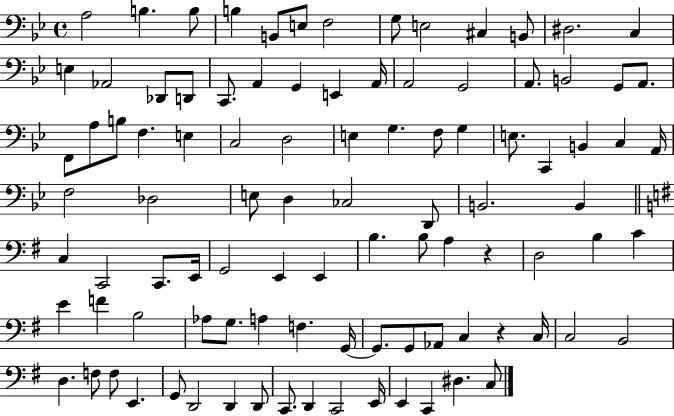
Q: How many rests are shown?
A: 2